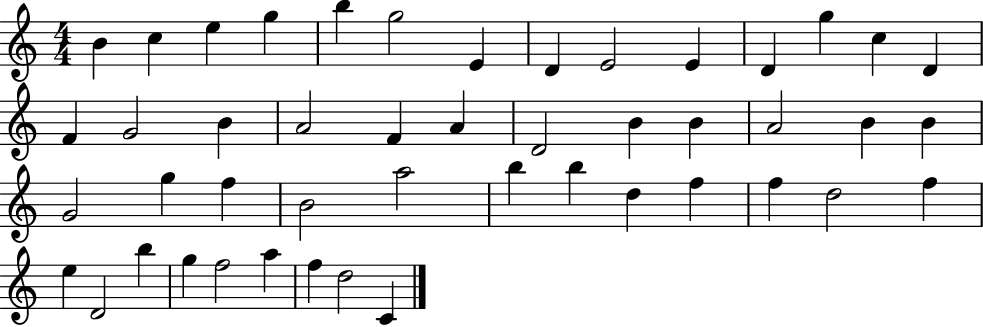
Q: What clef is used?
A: treble